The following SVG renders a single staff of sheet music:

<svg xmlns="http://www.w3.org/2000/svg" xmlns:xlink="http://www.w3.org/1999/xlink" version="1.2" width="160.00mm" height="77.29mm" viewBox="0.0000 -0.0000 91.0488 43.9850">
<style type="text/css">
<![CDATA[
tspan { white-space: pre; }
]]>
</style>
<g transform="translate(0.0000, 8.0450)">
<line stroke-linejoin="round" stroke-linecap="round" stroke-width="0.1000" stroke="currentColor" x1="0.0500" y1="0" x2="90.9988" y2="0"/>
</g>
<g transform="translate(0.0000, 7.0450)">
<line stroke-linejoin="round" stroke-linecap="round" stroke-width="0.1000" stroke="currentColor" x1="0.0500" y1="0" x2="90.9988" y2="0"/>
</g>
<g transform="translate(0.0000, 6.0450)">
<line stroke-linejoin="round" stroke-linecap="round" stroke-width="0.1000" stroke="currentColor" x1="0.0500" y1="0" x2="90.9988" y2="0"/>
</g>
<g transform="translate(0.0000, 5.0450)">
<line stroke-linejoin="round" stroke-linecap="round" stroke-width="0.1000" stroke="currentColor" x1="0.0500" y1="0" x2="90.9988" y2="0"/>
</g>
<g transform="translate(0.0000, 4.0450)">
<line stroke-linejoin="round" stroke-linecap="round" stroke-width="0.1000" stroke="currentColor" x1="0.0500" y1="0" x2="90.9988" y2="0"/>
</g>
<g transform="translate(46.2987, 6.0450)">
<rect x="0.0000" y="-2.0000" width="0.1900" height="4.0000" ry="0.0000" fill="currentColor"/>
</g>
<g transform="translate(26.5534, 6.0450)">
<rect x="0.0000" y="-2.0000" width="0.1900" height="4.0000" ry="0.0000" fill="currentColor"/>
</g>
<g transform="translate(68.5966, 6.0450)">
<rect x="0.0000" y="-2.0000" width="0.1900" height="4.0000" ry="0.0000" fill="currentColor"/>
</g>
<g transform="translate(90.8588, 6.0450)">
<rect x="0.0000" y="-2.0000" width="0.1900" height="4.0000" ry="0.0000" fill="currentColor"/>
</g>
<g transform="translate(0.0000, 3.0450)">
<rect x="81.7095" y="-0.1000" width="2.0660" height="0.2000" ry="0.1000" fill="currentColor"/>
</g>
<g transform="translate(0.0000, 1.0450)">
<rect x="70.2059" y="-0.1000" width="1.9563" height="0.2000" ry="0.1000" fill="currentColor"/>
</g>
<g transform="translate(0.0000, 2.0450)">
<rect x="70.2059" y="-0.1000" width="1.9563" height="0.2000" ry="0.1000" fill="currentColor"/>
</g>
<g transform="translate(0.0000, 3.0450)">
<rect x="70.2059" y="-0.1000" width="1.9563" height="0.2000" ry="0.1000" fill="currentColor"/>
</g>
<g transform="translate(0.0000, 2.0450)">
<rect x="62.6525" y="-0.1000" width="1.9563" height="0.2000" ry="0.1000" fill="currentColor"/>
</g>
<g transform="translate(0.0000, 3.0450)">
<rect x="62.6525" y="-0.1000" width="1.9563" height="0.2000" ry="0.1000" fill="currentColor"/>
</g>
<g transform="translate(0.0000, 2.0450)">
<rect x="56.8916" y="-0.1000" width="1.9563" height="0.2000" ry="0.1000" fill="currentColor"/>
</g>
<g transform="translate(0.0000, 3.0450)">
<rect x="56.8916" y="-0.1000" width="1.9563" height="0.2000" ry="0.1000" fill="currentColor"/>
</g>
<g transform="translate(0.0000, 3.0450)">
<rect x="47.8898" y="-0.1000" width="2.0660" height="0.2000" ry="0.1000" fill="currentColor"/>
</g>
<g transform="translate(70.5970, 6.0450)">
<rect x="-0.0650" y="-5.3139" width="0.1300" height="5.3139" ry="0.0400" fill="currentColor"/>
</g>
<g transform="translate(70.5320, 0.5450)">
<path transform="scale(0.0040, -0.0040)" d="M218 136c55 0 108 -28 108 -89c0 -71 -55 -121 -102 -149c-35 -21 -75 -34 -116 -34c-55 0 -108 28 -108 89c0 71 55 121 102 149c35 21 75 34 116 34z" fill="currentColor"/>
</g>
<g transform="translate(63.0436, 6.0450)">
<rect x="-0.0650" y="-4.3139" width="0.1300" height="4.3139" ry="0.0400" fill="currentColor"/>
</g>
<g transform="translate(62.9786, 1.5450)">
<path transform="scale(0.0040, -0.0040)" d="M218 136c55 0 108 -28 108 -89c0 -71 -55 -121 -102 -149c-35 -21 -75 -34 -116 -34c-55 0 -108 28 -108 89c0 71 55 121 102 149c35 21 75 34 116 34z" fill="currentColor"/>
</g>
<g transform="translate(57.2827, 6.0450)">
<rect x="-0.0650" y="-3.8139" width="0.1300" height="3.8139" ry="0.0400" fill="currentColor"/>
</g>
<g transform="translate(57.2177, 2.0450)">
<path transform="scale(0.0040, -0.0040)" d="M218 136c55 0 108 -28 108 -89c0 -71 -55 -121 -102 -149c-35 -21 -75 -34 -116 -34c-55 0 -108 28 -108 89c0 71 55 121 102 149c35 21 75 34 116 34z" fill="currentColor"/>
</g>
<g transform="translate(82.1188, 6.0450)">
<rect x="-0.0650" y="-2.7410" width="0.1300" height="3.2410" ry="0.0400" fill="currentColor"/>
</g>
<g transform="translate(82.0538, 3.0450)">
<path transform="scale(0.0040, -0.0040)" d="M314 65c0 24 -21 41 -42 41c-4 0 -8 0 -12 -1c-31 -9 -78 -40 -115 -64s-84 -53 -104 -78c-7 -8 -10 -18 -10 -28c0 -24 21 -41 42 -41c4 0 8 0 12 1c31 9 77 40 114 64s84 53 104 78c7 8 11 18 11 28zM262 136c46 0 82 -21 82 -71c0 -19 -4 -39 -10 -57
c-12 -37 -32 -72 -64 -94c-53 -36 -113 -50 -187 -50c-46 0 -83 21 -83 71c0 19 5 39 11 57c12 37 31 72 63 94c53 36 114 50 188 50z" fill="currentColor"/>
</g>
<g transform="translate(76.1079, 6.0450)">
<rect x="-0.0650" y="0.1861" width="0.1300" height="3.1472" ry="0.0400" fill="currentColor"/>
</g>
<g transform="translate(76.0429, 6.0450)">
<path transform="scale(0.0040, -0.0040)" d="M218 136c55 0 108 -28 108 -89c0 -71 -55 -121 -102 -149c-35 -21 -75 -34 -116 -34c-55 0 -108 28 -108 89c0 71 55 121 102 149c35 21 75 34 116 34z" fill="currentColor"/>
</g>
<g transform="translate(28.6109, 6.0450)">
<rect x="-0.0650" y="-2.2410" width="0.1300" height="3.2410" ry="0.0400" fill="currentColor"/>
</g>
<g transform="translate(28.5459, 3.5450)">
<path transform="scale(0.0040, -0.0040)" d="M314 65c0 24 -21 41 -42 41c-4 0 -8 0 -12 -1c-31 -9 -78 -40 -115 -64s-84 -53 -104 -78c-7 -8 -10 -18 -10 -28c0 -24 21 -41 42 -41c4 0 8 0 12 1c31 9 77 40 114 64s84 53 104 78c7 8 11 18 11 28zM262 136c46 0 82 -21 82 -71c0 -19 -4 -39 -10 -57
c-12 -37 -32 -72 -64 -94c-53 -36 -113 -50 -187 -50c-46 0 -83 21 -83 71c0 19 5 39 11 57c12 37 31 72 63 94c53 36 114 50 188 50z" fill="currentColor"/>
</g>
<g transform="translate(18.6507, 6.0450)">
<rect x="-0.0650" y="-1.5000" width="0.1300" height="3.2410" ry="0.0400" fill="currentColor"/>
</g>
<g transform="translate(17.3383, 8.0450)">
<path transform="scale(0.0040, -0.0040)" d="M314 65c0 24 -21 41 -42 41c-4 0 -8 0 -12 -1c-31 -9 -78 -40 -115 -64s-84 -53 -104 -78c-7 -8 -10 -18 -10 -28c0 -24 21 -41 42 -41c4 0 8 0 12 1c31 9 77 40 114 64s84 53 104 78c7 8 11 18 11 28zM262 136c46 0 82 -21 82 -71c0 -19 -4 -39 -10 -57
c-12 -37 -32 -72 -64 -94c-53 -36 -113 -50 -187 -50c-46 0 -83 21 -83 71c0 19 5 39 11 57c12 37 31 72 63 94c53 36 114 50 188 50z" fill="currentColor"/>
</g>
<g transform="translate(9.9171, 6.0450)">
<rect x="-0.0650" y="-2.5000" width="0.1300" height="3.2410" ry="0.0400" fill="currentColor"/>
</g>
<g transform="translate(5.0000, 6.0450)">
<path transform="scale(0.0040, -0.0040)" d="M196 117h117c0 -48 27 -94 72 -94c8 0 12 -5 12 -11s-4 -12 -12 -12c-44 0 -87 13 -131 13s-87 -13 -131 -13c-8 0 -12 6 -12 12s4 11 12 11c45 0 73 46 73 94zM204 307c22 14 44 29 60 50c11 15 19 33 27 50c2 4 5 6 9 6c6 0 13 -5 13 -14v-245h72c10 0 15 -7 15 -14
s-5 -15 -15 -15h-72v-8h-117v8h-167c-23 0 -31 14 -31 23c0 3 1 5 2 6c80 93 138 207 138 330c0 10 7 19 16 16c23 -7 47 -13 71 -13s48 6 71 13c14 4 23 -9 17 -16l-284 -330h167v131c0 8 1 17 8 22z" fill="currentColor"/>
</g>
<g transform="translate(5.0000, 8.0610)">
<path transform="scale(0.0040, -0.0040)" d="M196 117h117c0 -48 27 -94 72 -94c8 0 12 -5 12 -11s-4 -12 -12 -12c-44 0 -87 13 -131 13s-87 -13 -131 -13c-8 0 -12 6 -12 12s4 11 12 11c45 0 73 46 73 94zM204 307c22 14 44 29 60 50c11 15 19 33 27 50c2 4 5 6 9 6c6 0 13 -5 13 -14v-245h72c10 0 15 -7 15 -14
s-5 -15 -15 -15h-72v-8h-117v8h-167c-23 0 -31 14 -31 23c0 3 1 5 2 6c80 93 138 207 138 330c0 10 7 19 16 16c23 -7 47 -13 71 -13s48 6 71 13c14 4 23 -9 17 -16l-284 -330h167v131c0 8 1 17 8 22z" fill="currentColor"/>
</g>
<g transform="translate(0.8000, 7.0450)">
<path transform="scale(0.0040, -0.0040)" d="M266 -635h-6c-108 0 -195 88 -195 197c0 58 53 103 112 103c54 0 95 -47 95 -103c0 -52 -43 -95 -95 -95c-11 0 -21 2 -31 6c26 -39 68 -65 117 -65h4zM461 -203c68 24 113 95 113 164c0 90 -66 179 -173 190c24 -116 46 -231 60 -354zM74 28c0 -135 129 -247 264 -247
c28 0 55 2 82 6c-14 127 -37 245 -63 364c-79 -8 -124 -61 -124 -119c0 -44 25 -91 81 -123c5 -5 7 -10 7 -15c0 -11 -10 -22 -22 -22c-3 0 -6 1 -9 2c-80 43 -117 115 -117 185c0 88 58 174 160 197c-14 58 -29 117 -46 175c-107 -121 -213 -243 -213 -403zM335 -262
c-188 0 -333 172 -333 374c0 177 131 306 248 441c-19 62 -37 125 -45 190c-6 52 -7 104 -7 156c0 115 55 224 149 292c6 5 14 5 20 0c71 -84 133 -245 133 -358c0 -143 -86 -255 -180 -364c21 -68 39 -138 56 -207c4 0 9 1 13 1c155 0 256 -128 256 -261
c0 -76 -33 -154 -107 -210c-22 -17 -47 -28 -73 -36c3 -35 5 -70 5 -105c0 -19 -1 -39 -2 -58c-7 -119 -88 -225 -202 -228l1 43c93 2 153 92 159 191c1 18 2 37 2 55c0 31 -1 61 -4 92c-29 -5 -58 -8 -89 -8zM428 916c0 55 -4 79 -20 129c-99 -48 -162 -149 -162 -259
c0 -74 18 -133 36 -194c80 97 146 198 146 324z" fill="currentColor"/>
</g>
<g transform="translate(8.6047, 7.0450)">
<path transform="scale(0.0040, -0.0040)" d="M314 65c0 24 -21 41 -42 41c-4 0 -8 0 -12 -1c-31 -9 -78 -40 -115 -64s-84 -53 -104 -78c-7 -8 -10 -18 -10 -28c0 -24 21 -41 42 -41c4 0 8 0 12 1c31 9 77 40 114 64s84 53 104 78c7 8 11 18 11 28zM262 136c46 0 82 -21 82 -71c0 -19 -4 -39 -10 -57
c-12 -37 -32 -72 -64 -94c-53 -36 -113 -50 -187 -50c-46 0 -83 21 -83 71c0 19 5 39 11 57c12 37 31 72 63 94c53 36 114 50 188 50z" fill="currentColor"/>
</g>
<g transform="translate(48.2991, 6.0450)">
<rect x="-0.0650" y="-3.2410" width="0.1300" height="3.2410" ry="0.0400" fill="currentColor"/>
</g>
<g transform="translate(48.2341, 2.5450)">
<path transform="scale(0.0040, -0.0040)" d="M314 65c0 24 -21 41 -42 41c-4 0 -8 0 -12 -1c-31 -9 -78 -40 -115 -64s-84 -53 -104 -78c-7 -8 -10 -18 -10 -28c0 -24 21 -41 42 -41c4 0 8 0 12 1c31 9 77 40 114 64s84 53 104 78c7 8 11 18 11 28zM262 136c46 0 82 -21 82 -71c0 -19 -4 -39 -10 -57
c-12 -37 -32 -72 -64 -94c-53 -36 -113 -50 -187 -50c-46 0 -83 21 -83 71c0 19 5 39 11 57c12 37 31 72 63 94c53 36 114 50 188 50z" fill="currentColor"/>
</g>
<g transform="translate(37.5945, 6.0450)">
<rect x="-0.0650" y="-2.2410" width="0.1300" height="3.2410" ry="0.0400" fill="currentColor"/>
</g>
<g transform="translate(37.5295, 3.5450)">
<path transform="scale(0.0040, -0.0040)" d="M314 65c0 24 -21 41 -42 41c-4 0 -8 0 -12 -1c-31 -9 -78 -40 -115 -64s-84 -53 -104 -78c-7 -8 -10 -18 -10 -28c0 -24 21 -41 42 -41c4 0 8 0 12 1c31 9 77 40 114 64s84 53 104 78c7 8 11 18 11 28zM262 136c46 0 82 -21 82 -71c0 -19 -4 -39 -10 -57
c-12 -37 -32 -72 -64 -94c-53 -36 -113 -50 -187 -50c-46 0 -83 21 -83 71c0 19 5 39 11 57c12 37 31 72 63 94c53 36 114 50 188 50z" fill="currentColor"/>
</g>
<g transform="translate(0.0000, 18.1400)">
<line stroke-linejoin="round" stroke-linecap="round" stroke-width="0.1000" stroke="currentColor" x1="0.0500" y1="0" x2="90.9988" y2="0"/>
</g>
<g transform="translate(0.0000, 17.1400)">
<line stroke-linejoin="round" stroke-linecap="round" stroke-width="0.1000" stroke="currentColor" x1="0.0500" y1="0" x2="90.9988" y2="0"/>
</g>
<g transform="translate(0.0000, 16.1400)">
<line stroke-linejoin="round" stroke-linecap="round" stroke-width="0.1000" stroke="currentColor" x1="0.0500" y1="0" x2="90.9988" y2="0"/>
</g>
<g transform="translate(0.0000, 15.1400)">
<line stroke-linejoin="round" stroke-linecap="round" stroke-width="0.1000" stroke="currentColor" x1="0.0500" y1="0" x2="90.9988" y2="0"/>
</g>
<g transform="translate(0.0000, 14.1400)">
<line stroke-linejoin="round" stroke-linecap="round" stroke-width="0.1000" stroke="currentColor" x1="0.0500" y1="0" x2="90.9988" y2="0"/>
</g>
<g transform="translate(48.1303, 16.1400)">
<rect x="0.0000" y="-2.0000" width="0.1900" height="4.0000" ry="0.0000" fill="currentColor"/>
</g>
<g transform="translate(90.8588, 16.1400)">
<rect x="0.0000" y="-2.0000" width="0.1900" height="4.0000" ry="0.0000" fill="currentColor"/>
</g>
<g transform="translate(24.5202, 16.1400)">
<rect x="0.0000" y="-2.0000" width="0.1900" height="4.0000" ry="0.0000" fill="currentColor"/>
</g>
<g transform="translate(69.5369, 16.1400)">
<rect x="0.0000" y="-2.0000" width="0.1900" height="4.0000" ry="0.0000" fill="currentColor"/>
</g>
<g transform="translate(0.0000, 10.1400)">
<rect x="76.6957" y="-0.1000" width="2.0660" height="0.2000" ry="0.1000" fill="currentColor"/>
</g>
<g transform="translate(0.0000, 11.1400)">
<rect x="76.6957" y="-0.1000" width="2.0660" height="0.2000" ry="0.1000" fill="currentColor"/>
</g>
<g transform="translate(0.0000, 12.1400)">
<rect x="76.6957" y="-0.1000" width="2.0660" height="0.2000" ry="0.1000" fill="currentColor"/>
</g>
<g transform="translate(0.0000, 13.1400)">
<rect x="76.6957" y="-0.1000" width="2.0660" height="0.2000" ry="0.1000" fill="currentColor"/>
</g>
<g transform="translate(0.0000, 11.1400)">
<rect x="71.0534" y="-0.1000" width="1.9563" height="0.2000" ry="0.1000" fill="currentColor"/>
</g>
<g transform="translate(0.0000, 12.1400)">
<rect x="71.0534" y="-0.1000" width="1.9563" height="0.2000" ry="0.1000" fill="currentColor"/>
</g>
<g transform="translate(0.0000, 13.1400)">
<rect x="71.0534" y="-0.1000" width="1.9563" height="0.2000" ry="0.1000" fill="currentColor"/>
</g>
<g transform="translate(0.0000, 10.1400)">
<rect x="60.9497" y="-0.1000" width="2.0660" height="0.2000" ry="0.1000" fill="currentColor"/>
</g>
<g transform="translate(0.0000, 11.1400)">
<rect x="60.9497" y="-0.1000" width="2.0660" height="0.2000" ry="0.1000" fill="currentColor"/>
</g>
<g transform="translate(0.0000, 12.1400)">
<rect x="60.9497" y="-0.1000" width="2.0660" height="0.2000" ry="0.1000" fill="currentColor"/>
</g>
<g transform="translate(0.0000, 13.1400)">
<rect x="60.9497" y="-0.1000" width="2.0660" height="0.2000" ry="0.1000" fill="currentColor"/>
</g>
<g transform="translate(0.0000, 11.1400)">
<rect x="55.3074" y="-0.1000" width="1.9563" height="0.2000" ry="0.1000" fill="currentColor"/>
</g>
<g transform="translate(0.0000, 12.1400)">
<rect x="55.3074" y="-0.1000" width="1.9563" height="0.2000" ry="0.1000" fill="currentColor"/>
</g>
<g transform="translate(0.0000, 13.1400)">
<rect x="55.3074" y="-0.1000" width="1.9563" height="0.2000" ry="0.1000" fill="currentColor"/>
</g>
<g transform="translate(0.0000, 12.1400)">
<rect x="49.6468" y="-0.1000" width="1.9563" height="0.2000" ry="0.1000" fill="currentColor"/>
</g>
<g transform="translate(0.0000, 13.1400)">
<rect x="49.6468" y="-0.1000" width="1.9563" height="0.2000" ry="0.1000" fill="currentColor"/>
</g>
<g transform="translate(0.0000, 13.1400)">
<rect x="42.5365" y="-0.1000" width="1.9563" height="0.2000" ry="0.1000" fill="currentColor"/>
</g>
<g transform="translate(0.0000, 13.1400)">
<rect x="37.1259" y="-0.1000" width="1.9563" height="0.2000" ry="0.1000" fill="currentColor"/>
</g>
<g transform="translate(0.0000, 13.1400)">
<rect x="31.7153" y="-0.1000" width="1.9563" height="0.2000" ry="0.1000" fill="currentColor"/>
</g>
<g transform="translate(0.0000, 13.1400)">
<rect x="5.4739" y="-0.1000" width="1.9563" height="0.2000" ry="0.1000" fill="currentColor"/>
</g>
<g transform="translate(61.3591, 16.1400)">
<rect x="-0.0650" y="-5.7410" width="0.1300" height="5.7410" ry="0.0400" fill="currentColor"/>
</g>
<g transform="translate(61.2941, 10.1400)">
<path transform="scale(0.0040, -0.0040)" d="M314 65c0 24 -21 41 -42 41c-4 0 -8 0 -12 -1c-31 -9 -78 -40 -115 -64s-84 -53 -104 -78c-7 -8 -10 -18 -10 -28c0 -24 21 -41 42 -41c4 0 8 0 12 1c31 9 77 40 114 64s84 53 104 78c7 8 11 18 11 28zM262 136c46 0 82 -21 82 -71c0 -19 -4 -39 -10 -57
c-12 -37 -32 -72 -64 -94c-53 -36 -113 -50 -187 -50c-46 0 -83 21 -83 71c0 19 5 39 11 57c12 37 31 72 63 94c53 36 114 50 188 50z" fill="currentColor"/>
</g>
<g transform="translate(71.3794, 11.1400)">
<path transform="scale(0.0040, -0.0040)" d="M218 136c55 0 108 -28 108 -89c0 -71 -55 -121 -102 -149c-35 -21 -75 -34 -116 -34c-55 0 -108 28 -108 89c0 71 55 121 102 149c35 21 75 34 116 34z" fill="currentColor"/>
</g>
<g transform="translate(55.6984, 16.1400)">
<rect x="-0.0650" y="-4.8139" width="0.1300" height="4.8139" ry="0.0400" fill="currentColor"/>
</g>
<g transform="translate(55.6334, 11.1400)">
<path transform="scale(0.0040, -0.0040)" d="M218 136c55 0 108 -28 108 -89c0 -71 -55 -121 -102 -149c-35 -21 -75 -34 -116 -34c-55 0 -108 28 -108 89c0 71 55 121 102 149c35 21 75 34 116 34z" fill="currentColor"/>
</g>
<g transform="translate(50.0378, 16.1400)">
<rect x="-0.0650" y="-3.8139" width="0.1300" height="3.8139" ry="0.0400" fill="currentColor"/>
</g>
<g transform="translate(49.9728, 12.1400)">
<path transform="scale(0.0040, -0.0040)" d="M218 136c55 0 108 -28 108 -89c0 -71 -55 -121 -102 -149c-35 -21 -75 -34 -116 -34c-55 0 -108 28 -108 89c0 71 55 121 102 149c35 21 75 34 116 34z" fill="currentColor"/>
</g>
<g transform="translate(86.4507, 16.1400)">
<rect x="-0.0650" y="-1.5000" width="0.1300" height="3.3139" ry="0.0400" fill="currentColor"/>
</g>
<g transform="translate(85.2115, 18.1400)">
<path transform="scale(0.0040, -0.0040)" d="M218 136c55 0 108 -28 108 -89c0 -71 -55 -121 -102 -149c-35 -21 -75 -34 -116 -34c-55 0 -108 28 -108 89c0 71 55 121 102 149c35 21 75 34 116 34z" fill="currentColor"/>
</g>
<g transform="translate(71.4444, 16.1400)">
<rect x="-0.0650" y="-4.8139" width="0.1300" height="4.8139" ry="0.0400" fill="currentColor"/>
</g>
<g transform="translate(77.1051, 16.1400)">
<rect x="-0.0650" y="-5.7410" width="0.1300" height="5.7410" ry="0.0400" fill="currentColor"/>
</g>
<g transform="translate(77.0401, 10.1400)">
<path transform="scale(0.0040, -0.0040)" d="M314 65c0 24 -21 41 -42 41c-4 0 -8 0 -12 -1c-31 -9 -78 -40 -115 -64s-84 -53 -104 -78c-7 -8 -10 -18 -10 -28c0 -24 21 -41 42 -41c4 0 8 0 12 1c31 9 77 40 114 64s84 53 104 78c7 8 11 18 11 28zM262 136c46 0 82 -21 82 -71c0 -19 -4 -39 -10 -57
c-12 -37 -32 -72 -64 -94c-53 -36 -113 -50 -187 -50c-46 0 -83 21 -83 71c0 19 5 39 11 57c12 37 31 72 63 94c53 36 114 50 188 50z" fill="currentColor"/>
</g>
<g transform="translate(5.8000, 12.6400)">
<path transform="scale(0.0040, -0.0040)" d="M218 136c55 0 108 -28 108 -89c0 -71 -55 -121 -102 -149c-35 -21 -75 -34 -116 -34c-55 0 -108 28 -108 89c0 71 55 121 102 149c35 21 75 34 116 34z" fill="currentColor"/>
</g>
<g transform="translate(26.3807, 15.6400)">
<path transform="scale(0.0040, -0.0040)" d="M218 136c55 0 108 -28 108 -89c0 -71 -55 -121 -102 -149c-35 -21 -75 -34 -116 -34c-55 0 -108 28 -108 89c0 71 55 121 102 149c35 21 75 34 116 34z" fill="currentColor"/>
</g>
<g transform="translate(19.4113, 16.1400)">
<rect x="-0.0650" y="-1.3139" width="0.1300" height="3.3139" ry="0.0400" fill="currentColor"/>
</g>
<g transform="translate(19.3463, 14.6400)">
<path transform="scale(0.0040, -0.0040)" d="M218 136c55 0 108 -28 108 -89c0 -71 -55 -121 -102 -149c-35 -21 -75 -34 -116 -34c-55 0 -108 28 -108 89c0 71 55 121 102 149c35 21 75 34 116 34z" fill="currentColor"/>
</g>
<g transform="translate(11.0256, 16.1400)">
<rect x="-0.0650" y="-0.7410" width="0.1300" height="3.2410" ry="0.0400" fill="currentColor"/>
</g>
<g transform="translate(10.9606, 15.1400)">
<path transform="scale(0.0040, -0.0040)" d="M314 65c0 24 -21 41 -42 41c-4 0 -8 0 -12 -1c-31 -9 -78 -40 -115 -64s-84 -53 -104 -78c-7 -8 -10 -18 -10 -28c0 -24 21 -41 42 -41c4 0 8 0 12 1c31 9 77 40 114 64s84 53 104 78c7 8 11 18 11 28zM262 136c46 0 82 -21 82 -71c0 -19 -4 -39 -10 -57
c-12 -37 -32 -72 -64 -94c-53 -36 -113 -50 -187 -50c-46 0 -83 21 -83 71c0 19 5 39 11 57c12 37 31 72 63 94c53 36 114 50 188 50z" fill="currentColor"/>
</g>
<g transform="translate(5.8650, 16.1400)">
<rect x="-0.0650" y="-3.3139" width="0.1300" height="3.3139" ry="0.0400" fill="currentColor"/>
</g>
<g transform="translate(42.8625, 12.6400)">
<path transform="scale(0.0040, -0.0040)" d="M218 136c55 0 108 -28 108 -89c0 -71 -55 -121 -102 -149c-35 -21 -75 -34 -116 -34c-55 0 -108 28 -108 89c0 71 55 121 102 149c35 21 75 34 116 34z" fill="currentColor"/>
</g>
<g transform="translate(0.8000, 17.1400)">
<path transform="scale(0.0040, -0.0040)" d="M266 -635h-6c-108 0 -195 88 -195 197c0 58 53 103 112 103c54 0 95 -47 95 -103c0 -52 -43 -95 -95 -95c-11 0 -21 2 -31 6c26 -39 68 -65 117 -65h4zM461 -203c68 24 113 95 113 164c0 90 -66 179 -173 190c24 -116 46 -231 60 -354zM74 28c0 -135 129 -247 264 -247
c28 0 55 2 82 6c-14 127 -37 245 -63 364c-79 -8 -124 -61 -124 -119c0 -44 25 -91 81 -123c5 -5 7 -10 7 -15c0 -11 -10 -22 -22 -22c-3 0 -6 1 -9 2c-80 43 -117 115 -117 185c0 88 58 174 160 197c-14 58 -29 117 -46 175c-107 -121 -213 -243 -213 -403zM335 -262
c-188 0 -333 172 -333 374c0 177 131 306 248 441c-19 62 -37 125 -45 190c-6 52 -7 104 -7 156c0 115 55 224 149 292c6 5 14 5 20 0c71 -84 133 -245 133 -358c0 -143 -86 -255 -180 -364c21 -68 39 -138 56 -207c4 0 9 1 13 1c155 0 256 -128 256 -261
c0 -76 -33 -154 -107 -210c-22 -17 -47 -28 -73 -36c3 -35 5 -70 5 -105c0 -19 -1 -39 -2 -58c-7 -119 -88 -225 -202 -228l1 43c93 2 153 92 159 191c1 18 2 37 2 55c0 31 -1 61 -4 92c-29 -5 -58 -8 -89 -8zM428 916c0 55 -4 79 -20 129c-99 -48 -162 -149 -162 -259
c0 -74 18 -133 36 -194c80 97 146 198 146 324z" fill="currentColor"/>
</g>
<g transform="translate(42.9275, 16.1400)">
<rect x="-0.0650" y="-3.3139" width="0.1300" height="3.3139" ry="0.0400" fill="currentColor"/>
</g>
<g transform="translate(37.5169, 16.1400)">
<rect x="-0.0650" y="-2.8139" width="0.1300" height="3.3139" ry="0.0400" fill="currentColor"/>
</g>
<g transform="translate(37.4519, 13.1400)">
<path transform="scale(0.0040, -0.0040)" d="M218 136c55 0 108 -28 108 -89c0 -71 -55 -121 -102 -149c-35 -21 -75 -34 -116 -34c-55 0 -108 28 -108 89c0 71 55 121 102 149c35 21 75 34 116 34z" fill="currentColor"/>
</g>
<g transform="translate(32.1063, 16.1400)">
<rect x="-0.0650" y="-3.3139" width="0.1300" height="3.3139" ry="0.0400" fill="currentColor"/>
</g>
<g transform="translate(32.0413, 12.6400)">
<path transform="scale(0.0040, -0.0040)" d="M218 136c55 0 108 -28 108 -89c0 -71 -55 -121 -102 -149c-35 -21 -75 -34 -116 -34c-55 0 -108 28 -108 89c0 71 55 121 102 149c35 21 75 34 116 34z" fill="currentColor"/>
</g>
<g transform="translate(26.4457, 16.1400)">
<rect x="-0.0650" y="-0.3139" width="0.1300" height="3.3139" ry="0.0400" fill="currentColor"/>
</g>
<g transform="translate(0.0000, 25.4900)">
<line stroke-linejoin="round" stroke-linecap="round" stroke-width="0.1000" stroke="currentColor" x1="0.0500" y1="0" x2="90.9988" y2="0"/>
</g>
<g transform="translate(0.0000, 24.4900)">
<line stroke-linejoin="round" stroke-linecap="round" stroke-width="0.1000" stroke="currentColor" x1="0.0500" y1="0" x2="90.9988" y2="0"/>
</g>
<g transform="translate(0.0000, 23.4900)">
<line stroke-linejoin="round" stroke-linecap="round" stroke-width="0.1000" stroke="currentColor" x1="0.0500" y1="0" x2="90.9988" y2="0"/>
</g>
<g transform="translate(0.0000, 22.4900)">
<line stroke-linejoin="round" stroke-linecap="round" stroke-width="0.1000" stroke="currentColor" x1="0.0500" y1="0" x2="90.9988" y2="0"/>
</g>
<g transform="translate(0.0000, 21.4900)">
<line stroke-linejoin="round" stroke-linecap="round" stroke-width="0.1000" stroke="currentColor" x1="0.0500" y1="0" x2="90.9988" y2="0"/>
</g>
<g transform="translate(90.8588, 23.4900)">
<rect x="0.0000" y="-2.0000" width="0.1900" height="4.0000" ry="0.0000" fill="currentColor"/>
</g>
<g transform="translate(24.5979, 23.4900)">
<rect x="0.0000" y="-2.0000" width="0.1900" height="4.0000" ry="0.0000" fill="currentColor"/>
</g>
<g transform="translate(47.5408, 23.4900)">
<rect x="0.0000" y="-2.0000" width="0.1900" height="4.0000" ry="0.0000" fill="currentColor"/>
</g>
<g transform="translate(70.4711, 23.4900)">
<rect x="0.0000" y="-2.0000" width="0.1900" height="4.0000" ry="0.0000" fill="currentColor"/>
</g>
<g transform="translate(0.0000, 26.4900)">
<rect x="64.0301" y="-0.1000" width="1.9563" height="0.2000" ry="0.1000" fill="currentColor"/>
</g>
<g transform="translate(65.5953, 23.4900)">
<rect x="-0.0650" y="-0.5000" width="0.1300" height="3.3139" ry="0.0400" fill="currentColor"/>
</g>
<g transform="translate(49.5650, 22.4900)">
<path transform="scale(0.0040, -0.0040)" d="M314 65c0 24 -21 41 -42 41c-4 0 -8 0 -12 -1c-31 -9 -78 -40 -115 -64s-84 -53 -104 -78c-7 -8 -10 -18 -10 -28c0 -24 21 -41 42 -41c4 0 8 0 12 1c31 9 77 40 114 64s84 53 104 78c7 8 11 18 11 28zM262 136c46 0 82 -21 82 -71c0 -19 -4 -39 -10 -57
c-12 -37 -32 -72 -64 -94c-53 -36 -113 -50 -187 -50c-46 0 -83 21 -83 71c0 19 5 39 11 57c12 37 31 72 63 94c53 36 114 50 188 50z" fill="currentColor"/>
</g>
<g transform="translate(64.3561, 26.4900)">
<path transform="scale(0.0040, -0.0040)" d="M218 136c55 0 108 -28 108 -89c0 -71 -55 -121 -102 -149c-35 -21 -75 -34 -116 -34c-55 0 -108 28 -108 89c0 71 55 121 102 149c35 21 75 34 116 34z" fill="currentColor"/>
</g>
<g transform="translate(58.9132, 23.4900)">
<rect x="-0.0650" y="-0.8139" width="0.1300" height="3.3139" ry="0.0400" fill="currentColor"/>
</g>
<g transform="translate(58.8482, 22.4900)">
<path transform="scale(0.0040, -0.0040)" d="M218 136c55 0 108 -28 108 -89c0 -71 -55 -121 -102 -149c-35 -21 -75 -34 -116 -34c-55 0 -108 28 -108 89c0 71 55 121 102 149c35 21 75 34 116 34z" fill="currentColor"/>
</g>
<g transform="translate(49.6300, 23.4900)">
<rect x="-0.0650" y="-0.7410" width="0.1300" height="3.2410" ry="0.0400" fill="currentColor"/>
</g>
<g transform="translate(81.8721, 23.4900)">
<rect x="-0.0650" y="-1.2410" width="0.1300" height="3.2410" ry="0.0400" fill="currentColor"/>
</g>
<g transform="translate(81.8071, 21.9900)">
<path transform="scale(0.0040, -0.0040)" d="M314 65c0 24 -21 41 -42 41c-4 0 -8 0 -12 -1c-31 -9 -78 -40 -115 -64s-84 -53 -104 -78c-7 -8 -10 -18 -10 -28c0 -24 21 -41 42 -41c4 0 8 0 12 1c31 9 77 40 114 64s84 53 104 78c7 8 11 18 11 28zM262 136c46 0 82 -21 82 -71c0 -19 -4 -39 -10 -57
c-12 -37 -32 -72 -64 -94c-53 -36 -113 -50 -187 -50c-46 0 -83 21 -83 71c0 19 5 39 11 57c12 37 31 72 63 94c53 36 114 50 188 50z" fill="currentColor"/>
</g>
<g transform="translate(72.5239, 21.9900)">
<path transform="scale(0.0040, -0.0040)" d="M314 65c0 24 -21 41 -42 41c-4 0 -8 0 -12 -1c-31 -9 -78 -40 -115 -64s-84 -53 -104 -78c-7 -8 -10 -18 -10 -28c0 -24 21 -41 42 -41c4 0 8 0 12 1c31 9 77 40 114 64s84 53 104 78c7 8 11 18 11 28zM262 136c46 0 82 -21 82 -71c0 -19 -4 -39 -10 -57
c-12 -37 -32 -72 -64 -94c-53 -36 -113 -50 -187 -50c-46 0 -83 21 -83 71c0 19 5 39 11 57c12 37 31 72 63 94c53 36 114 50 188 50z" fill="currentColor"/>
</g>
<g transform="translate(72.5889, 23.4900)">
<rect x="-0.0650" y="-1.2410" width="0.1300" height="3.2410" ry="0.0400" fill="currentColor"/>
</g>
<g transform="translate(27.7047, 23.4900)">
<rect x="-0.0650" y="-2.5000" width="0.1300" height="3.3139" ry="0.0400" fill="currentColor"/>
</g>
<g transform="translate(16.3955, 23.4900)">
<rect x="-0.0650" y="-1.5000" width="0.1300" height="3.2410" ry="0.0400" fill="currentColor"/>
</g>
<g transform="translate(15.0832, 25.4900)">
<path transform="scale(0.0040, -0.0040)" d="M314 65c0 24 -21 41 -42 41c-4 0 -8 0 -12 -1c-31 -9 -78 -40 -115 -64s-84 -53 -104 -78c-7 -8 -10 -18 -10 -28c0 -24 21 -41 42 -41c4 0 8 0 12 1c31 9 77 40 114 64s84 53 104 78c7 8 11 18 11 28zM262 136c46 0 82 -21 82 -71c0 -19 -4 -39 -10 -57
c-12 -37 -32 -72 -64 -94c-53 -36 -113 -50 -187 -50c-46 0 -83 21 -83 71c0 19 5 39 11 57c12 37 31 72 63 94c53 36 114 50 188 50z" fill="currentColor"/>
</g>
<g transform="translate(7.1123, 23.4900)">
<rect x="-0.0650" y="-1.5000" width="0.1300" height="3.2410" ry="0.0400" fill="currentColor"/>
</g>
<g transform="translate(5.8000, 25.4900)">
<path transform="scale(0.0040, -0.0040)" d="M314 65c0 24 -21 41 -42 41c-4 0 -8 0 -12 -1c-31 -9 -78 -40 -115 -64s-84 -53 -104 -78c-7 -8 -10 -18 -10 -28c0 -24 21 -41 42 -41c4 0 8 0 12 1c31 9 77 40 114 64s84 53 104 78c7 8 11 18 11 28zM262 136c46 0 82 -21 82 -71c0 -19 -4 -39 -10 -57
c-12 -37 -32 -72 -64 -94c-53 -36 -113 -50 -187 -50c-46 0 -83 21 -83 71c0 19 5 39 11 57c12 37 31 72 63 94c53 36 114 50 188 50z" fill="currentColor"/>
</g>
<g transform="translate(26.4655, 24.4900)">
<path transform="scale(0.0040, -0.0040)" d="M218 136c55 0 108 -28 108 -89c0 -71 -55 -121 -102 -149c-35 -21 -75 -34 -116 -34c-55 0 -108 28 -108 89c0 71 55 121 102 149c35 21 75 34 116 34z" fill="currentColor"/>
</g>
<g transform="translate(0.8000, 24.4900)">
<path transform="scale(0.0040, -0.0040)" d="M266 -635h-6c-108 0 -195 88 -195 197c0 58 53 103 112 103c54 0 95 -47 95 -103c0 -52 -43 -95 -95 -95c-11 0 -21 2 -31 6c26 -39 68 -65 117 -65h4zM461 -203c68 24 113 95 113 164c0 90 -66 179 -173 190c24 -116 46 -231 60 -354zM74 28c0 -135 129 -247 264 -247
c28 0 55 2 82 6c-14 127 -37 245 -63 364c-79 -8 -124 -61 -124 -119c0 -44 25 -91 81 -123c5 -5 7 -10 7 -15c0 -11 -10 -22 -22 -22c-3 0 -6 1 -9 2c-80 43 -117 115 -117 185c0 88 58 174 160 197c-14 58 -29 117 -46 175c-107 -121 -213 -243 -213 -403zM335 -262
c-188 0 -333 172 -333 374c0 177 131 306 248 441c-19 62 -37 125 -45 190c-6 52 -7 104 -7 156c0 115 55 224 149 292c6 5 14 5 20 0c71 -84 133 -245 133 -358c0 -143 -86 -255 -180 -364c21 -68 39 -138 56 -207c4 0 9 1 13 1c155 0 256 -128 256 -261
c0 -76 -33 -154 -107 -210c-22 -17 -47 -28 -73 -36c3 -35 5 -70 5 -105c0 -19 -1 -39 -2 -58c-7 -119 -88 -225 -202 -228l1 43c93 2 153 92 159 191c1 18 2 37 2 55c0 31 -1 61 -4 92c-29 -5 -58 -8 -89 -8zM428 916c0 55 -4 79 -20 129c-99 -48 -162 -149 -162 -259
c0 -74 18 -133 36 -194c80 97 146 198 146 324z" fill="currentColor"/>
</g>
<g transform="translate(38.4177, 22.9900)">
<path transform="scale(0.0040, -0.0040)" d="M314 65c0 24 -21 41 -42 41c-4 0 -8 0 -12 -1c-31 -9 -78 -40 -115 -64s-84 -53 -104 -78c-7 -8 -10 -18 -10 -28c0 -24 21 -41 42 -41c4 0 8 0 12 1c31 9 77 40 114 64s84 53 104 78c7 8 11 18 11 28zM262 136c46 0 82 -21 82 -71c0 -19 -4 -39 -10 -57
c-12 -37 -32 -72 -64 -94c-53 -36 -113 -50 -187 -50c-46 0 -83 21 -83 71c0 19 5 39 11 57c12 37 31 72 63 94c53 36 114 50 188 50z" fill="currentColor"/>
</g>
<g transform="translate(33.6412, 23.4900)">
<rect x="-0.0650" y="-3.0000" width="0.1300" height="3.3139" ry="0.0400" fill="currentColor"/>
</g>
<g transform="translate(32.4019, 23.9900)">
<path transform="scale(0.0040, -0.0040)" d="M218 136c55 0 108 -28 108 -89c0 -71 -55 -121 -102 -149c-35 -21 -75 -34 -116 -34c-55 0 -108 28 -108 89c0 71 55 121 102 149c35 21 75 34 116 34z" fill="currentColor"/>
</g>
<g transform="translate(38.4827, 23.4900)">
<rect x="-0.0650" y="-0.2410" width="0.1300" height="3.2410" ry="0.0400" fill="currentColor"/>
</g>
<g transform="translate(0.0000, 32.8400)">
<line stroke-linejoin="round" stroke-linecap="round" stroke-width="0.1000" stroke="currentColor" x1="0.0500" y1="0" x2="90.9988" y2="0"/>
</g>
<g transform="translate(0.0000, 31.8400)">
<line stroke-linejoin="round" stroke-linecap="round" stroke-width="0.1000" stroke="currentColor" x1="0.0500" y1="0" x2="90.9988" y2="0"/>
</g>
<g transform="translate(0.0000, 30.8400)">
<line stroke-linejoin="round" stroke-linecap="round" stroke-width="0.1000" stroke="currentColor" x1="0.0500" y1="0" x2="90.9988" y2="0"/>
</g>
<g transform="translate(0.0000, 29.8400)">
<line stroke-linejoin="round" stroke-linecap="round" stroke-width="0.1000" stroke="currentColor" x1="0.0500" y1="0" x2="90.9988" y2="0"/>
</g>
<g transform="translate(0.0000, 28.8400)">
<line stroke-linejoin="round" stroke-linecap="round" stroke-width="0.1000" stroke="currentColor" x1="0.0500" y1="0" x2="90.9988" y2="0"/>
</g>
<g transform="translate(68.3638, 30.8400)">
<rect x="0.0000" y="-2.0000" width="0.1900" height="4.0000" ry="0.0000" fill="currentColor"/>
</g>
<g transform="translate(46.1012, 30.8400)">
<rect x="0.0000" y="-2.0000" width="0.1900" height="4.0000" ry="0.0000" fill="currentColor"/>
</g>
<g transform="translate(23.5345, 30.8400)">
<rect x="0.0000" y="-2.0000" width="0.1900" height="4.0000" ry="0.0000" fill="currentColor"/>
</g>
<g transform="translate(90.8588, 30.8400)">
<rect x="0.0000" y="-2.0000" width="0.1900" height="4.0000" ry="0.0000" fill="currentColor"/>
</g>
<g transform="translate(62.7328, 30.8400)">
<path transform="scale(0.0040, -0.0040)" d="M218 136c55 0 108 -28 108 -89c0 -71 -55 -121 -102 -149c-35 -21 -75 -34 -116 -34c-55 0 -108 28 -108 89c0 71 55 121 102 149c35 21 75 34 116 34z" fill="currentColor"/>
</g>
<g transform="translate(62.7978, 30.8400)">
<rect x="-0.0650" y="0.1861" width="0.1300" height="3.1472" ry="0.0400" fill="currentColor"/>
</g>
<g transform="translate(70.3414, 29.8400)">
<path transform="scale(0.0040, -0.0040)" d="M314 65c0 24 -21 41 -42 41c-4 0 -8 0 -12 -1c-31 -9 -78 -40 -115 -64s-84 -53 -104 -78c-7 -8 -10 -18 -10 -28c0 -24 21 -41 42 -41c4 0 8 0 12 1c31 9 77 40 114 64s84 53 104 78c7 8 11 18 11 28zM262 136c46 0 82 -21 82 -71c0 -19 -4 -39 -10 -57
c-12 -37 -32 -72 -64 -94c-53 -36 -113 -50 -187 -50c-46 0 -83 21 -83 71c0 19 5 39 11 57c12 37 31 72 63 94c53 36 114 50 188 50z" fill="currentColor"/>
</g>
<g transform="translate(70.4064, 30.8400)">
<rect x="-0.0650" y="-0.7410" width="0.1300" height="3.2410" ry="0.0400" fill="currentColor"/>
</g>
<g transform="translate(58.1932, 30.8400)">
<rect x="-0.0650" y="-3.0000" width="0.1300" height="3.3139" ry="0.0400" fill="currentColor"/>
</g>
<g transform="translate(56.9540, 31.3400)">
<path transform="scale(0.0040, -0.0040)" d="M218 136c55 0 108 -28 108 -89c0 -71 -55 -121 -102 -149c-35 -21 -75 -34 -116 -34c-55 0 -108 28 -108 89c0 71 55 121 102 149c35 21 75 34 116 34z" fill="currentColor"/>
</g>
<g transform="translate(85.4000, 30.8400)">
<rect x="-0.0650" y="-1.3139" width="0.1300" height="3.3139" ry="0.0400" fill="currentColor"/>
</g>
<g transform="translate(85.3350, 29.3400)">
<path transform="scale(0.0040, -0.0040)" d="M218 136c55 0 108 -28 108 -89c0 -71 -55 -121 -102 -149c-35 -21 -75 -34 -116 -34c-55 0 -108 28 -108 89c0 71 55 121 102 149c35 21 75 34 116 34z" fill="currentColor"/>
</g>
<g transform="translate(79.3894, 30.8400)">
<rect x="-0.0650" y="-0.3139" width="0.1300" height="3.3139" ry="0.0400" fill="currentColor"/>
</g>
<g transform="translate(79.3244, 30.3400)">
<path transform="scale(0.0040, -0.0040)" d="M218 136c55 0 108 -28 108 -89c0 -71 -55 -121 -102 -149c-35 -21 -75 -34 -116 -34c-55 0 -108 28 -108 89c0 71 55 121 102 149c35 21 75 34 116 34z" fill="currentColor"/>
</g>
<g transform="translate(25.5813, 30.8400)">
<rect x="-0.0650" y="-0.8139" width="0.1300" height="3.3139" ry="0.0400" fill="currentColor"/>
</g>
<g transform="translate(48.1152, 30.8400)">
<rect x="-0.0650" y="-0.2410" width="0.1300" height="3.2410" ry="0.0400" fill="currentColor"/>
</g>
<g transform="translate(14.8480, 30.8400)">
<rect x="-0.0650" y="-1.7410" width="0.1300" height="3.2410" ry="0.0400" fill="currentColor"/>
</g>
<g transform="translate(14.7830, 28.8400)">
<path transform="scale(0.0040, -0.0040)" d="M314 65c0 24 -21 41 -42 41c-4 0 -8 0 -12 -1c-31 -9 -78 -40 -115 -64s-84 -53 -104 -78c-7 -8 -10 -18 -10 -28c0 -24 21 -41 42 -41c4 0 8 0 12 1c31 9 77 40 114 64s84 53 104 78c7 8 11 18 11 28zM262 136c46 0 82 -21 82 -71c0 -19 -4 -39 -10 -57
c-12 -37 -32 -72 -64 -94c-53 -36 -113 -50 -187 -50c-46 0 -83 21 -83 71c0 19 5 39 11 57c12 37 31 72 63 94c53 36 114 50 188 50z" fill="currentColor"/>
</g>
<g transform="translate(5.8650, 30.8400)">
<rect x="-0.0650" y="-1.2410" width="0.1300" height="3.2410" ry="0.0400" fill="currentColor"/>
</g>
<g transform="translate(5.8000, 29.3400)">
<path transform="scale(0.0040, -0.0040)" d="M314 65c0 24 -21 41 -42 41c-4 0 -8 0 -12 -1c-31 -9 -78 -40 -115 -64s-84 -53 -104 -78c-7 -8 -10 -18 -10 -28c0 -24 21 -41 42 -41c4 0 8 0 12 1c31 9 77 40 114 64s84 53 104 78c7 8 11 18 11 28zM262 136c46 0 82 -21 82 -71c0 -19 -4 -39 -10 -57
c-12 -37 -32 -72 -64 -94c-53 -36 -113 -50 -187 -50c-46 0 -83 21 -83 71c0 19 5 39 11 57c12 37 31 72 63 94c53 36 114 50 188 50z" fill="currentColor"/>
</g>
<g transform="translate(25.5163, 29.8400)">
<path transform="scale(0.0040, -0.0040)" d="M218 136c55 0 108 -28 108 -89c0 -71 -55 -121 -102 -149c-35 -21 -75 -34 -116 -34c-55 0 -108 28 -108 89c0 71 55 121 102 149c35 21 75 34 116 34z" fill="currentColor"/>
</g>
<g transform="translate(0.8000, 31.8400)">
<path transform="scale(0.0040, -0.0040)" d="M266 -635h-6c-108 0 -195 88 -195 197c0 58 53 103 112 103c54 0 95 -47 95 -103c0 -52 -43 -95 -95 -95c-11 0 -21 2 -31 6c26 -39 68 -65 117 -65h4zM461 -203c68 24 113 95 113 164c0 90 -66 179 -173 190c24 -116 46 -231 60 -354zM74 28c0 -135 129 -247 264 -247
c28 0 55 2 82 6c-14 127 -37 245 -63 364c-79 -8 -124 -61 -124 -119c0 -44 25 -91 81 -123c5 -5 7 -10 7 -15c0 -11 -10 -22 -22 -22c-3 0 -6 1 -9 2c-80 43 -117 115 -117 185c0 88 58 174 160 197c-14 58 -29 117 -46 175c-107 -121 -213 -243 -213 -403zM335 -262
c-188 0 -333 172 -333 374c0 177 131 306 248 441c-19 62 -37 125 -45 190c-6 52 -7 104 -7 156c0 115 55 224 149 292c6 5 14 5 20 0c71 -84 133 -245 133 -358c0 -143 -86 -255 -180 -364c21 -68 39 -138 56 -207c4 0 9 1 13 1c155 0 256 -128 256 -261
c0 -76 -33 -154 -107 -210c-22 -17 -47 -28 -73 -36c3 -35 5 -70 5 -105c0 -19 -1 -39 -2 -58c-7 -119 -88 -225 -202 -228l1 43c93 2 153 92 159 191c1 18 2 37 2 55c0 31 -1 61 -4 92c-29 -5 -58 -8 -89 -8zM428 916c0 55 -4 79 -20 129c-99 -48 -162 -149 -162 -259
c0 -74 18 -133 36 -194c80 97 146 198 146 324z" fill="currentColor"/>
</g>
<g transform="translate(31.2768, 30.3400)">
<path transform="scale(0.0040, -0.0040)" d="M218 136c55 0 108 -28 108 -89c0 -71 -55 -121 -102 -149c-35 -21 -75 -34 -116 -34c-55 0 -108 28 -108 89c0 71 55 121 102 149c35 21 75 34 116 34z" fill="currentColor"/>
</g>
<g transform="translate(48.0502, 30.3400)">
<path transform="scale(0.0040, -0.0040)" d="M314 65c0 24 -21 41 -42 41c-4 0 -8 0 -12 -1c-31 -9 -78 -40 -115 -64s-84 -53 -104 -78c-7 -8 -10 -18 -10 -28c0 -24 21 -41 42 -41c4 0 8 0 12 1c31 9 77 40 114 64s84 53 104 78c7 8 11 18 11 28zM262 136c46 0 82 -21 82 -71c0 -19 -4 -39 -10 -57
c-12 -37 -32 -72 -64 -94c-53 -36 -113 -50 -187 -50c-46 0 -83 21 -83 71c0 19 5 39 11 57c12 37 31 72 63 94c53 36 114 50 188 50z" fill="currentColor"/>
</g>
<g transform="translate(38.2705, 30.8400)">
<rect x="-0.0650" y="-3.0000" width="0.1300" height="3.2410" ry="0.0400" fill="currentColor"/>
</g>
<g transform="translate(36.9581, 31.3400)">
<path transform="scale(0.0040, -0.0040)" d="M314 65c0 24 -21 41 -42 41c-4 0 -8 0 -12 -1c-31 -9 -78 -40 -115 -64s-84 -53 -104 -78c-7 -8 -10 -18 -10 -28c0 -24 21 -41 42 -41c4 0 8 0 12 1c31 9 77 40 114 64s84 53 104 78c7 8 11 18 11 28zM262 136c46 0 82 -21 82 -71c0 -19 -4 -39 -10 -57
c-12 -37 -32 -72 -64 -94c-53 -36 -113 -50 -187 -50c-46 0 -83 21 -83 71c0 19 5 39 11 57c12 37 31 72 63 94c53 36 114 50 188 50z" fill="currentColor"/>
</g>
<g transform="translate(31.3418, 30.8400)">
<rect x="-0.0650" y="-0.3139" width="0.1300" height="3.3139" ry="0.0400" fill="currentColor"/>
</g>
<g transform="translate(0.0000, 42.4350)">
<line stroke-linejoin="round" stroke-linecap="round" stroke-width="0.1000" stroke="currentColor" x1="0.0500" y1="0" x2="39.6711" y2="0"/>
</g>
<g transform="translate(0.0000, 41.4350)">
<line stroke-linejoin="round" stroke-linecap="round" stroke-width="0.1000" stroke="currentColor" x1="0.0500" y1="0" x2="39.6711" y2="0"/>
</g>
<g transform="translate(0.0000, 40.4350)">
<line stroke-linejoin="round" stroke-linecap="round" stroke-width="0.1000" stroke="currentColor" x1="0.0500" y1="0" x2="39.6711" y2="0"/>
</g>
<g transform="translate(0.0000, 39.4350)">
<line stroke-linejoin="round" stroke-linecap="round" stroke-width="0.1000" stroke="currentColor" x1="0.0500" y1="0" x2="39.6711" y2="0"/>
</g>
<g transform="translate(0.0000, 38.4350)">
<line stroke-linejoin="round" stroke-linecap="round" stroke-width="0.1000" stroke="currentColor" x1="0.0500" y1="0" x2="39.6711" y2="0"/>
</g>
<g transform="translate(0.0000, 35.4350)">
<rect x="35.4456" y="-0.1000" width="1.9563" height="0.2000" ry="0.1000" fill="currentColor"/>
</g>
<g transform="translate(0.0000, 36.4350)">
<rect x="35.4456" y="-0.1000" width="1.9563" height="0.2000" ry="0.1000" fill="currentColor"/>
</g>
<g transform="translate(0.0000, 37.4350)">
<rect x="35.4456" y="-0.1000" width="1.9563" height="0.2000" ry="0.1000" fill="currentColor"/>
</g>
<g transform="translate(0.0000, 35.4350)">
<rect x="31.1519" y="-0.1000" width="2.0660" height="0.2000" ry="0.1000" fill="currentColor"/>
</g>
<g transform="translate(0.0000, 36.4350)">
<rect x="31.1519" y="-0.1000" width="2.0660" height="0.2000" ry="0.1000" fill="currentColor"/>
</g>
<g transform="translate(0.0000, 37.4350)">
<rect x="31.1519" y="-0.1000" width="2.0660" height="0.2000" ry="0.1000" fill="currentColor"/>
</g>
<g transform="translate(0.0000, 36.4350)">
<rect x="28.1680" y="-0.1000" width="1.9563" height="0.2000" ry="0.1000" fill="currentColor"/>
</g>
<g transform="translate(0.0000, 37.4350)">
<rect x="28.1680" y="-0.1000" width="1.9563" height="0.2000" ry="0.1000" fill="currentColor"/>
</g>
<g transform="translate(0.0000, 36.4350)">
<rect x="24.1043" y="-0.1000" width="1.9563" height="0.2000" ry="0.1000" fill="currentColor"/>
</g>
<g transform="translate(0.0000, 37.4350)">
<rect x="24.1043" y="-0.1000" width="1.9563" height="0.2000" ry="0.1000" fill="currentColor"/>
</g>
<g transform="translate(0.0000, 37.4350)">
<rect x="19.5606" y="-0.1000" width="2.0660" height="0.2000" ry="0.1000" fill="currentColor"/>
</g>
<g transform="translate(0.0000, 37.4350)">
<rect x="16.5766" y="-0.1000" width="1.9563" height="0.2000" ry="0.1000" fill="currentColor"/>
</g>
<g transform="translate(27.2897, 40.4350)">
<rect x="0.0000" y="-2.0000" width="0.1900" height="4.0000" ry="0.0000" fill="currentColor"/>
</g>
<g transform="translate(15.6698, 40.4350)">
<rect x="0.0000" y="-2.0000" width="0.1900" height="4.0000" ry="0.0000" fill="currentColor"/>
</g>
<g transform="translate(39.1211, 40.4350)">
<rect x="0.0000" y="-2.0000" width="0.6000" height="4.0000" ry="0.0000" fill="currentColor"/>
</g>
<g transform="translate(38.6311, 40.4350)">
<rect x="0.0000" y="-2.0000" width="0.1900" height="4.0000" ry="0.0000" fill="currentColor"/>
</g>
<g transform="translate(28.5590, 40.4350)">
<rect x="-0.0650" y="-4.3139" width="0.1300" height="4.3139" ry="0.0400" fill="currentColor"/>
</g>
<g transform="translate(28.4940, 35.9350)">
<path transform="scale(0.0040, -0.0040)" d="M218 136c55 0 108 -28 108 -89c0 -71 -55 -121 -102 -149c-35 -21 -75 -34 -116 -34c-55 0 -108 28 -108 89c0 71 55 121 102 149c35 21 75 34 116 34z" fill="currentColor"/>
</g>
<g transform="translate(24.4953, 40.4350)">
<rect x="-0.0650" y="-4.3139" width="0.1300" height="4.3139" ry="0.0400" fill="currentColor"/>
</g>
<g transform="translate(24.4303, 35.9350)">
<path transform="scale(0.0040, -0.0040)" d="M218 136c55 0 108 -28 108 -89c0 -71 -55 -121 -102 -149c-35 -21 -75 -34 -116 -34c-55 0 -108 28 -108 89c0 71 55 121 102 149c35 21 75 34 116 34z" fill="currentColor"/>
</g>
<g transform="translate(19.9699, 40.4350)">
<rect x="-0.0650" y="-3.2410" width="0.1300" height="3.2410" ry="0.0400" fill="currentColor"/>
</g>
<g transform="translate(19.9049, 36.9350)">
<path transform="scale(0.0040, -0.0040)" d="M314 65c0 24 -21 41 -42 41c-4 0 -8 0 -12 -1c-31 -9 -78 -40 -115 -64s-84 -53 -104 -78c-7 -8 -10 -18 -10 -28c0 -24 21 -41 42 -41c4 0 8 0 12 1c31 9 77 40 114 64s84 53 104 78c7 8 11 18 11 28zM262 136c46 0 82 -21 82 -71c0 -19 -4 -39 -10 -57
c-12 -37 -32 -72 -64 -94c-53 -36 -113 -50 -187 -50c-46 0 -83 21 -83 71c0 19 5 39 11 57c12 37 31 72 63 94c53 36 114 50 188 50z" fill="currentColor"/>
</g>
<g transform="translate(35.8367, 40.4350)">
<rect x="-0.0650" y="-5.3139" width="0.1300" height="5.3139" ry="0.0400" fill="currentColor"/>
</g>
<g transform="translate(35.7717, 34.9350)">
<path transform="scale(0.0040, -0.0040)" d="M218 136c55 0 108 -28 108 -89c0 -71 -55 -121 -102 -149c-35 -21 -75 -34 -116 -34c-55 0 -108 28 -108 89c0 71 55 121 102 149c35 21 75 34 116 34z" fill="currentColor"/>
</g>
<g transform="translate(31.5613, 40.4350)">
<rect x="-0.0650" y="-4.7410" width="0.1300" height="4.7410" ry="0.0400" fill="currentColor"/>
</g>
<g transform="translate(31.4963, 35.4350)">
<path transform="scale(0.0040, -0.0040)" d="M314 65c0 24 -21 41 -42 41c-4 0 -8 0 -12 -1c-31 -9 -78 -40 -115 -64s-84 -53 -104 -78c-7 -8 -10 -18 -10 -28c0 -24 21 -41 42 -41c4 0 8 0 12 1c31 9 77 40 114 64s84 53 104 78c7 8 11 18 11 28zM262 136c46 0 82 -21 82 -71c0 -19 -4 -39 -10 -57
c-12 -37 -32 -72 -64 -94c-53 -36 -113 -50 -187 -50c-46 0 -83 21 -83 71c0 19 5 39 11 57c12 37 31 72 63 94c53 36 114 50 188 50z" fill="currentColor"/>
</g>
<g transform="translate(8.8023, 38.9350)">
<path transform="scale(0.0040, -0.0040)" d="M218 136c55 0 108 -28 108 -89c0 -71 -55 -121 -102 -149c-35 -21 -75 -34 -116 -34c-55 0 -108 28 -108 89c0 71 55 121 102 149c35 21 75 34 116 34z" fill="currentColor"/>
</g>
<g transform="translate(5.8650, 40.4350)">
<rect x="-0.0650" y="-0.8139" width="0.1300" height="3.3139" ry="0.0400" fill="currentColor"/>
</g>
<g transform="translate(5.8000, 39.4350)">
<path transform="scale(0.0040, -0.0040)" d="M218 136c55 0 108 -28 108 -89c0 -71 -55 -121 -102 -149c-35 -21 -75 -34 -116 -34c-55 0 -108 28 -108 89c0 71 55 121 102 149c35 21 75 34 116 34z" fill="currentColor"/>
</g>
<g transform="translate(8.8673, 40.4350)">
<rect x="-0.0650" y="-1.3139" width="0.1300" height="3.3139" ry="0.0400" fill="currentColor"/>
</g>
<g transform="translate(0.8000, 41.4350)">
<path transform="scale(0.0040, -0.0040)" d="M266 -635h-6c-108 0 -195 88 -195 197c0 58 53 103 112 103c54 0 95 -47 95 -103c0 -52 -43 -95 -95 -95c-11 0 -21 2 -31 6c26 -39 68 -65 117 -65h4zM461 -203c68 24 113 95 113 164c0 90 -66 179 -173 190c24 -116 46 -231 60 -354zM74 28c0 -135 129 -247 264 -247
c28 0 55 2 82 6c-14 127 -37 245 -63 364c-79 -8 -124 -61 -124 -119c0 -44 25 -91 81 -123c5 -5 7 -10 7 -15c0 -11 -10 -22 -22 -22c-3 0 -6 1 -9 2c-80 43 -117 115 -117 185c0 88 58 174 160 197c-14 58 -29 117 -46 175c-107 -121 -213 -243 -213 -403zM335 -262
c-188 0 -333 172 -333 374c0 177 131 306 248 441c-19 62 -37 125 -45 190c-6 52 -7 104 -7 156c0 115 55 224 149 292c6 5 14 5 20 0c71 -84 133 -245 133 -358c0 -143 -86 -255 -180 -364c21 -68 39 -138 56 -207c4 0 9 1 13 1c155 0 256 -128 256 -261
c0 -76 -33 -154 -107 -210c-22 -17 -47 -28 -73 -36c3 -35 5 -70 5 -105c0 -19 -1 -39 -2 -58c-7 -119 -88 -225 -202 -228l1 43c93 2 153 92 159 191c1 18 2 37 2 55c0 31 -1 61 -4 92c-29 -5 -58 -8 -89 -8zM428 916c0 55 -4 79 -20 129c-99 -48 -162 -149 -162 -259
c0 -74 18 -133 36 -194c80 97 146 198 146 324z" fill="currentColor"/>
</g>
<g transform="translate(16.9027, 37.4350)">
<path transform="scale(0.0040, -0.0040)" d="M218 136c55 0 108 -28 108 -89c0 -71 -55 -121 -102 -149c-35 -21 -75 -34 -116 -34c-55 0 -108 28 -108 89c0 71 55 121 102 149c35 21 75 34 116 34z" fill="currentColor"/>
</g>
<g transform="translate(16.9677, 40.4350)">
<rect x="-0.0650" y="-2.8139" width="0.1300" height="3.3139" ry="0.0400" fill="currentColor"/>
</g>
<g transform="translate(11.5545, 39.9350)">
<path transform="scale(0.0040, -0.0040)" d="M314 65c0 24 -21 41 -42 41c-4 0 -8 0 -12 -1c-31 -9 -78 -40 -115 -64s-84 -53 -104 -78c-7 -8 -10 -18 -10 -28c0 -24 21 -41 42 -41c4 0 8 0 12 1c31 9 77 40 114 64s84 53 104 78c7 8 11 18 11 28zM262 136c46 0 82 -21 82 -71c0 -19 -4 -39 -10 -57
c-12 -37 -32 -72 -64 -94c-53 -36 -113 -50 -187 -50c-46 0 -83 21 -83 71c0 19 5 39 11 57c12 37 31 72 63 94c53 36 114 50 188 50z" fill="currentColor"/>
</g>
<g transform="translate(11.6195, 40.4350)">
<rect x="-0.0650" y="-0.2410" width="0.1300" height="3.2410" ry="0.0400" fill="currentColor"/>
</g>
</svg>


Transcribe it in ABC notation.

X:1
T:
M:4/4
L:1/8
K:C
G4 E4 | g4 g4 | b4 c'2 d'2 | f'2 B2 a4 |
b2 d4 e2 | c2 b2 a2 b2 | c'2 e'2 g'4 | e'2 g'4 E2 |
E4 E4 | G2 A2 c4 | d4 d2 C2 | e4 e4 |
e4 f4 | d2 c2 A4 | c4 A2 B2 | d4 c2 e2 |
d2 e2 c4 | a2 b4 d'2 | d'2 e'4 f'2 |]